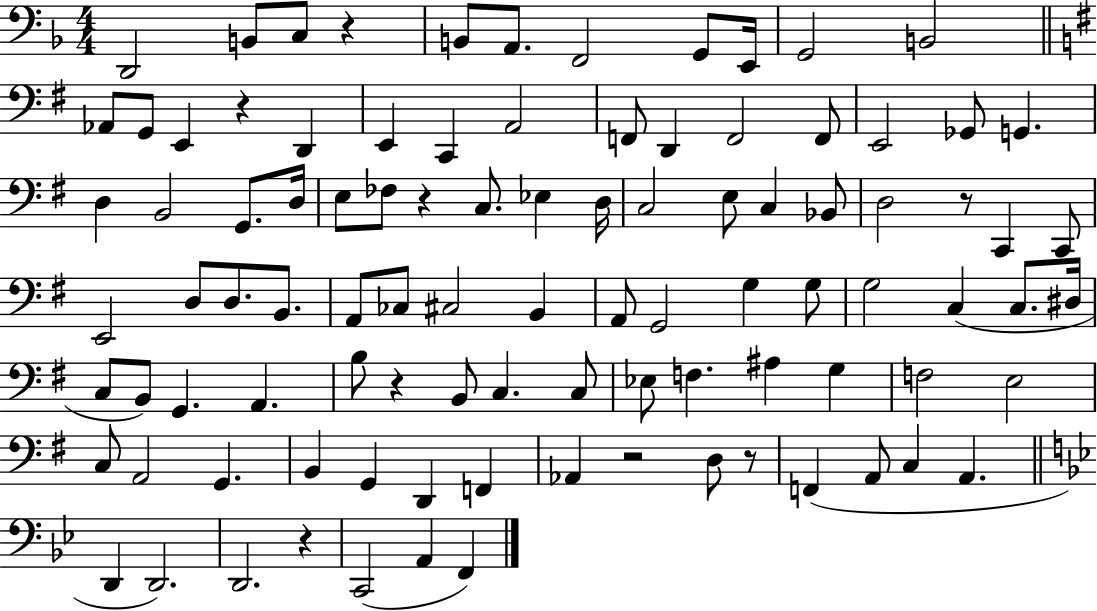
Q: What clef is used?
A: bass